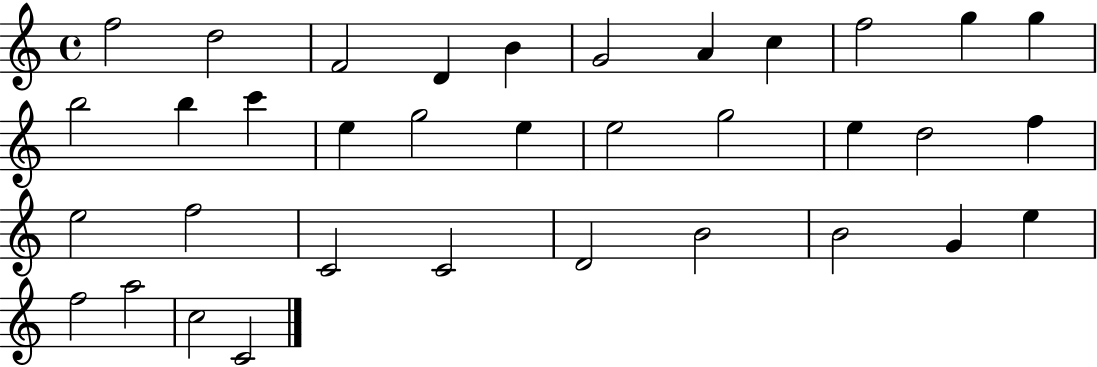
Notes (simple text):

F5/h D5/h F4/h D4/q B4/q G4/h A4/q C5/q F5/h G5/q G5/q B5/h B5/q C6/q E5/q G5/h E5/q E5/h G5/h E5/q D5/h F5/q E5/h F5/h C4/h C4/h D4/h B4/h B4/h G4/q E5/q F5/h A5/h C5/h C4/h